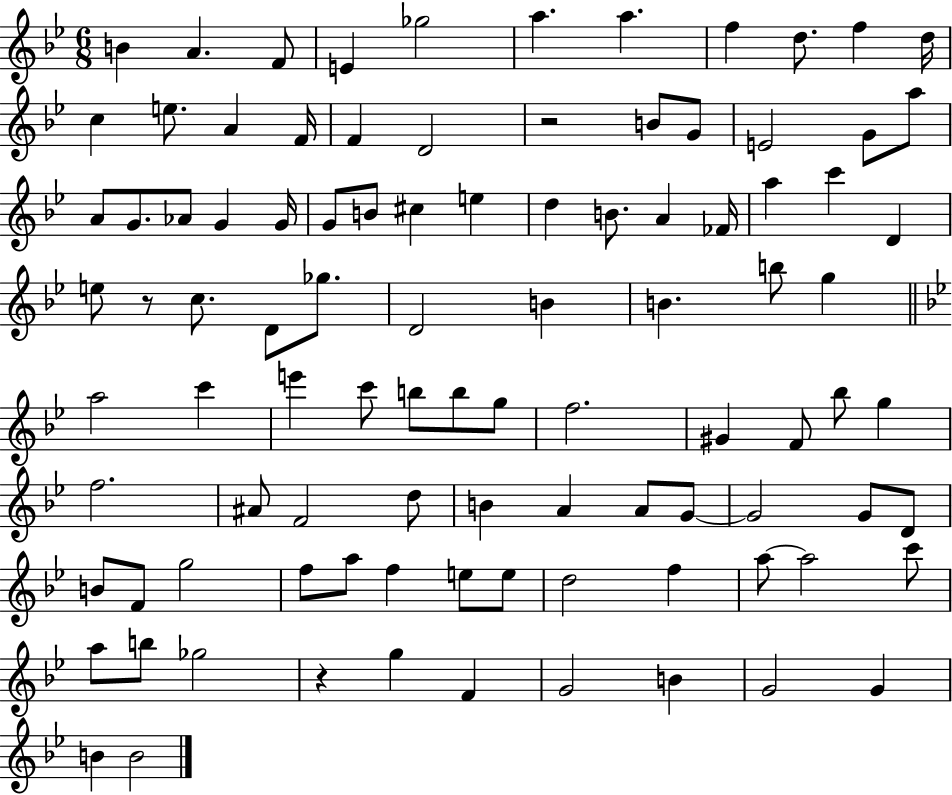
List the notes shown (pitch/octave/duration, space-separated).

B4/q A4/q. F4/e E4/q Gb5/h A5/q. A5/q. F5/q D5/e. F5/q D5/s C5/q E5/e. A4/q F4/s F4/q D4/h R/h B4/e G4/e E4/h G4/e A5/e A4/e G4/e. Ab4/e G4/q G4/s G4/e B4/e C#5/q E5/q D5/q B4/e. A4/q Fb4/s A5/q C6/q D4/q E5/e R/e C5/e. D4/e Gb5/e. D4/h B4/q B4/q. B5/e G5/q A5/h C6/q E6/q C6/e B5/e B5/e G5/e F5/h. G#4/q F4/e Bb5/e G5/q F5/h. A#4/e F4/h D5/e B4/q A4/q A4/e G4/e G4/h G4/e D4/e B4/e F4/e G5/h F5/e A5/e F5/q E5/e E5/e D5/h F5/q A5/e A5/h C6/e A5/e B5/e Gb5/h R/q G5/q F4/q G4/h B4/q G4/h G4/q B4/q B4/h